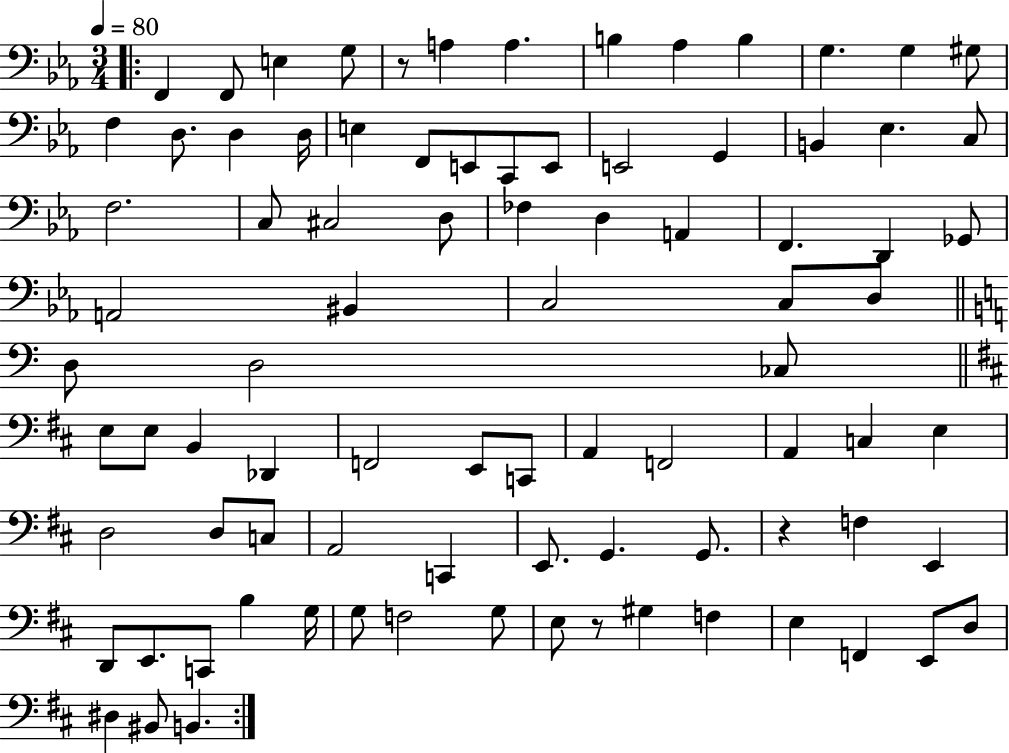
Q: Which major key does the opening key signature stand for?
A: Eb major